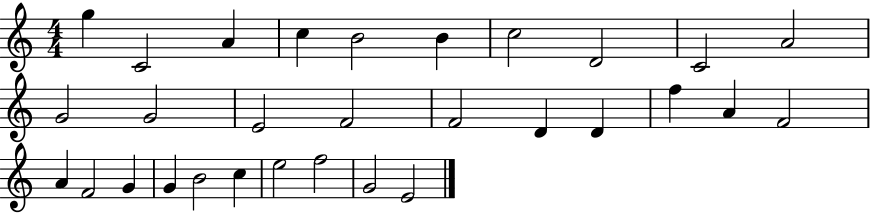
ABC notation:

X:1
T:
M:4/4
L:1/8
K:C
g2 C4 A2 | c2 B4 B2 | c4 D4 | C4 A4 |
G4 G4 | E4 F4 | F4 D2 D2 | f2 A2 F4 |
A2 F4 G2 | G2 B4 c2 | e4 f4 | G4 E4 |]